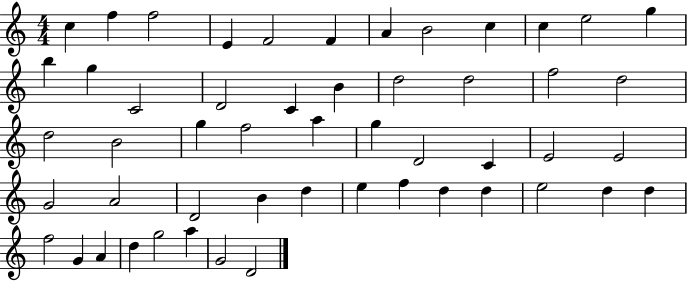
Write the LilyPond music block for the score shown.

{
  \clef treble
  \numericTimeSignature
  \time 4/4
  \key c \major
  c''4 f''4 f''2 | e'4 f'2 f'4 | a'4 b'2 c''4 | c''4 e''2 g''4 | \break b''4 g''4 c'2 | d'2 c'4 b'4 | d''2 d''2 | f''2 d''2 | \break d''2 b'2 | g''4 f''2 a''4 | g''4 d'2 c'4 | e'2 e'2 | \break g'2 a'2 | d'2 b'4 d''4 | e''4 f''4 d''4 d''4 | e''2 d''4 d''4 | \break f''2 g'4 a'4 | d''4 g''2 a''4 | g'2 d'2 | \bar "|."
}